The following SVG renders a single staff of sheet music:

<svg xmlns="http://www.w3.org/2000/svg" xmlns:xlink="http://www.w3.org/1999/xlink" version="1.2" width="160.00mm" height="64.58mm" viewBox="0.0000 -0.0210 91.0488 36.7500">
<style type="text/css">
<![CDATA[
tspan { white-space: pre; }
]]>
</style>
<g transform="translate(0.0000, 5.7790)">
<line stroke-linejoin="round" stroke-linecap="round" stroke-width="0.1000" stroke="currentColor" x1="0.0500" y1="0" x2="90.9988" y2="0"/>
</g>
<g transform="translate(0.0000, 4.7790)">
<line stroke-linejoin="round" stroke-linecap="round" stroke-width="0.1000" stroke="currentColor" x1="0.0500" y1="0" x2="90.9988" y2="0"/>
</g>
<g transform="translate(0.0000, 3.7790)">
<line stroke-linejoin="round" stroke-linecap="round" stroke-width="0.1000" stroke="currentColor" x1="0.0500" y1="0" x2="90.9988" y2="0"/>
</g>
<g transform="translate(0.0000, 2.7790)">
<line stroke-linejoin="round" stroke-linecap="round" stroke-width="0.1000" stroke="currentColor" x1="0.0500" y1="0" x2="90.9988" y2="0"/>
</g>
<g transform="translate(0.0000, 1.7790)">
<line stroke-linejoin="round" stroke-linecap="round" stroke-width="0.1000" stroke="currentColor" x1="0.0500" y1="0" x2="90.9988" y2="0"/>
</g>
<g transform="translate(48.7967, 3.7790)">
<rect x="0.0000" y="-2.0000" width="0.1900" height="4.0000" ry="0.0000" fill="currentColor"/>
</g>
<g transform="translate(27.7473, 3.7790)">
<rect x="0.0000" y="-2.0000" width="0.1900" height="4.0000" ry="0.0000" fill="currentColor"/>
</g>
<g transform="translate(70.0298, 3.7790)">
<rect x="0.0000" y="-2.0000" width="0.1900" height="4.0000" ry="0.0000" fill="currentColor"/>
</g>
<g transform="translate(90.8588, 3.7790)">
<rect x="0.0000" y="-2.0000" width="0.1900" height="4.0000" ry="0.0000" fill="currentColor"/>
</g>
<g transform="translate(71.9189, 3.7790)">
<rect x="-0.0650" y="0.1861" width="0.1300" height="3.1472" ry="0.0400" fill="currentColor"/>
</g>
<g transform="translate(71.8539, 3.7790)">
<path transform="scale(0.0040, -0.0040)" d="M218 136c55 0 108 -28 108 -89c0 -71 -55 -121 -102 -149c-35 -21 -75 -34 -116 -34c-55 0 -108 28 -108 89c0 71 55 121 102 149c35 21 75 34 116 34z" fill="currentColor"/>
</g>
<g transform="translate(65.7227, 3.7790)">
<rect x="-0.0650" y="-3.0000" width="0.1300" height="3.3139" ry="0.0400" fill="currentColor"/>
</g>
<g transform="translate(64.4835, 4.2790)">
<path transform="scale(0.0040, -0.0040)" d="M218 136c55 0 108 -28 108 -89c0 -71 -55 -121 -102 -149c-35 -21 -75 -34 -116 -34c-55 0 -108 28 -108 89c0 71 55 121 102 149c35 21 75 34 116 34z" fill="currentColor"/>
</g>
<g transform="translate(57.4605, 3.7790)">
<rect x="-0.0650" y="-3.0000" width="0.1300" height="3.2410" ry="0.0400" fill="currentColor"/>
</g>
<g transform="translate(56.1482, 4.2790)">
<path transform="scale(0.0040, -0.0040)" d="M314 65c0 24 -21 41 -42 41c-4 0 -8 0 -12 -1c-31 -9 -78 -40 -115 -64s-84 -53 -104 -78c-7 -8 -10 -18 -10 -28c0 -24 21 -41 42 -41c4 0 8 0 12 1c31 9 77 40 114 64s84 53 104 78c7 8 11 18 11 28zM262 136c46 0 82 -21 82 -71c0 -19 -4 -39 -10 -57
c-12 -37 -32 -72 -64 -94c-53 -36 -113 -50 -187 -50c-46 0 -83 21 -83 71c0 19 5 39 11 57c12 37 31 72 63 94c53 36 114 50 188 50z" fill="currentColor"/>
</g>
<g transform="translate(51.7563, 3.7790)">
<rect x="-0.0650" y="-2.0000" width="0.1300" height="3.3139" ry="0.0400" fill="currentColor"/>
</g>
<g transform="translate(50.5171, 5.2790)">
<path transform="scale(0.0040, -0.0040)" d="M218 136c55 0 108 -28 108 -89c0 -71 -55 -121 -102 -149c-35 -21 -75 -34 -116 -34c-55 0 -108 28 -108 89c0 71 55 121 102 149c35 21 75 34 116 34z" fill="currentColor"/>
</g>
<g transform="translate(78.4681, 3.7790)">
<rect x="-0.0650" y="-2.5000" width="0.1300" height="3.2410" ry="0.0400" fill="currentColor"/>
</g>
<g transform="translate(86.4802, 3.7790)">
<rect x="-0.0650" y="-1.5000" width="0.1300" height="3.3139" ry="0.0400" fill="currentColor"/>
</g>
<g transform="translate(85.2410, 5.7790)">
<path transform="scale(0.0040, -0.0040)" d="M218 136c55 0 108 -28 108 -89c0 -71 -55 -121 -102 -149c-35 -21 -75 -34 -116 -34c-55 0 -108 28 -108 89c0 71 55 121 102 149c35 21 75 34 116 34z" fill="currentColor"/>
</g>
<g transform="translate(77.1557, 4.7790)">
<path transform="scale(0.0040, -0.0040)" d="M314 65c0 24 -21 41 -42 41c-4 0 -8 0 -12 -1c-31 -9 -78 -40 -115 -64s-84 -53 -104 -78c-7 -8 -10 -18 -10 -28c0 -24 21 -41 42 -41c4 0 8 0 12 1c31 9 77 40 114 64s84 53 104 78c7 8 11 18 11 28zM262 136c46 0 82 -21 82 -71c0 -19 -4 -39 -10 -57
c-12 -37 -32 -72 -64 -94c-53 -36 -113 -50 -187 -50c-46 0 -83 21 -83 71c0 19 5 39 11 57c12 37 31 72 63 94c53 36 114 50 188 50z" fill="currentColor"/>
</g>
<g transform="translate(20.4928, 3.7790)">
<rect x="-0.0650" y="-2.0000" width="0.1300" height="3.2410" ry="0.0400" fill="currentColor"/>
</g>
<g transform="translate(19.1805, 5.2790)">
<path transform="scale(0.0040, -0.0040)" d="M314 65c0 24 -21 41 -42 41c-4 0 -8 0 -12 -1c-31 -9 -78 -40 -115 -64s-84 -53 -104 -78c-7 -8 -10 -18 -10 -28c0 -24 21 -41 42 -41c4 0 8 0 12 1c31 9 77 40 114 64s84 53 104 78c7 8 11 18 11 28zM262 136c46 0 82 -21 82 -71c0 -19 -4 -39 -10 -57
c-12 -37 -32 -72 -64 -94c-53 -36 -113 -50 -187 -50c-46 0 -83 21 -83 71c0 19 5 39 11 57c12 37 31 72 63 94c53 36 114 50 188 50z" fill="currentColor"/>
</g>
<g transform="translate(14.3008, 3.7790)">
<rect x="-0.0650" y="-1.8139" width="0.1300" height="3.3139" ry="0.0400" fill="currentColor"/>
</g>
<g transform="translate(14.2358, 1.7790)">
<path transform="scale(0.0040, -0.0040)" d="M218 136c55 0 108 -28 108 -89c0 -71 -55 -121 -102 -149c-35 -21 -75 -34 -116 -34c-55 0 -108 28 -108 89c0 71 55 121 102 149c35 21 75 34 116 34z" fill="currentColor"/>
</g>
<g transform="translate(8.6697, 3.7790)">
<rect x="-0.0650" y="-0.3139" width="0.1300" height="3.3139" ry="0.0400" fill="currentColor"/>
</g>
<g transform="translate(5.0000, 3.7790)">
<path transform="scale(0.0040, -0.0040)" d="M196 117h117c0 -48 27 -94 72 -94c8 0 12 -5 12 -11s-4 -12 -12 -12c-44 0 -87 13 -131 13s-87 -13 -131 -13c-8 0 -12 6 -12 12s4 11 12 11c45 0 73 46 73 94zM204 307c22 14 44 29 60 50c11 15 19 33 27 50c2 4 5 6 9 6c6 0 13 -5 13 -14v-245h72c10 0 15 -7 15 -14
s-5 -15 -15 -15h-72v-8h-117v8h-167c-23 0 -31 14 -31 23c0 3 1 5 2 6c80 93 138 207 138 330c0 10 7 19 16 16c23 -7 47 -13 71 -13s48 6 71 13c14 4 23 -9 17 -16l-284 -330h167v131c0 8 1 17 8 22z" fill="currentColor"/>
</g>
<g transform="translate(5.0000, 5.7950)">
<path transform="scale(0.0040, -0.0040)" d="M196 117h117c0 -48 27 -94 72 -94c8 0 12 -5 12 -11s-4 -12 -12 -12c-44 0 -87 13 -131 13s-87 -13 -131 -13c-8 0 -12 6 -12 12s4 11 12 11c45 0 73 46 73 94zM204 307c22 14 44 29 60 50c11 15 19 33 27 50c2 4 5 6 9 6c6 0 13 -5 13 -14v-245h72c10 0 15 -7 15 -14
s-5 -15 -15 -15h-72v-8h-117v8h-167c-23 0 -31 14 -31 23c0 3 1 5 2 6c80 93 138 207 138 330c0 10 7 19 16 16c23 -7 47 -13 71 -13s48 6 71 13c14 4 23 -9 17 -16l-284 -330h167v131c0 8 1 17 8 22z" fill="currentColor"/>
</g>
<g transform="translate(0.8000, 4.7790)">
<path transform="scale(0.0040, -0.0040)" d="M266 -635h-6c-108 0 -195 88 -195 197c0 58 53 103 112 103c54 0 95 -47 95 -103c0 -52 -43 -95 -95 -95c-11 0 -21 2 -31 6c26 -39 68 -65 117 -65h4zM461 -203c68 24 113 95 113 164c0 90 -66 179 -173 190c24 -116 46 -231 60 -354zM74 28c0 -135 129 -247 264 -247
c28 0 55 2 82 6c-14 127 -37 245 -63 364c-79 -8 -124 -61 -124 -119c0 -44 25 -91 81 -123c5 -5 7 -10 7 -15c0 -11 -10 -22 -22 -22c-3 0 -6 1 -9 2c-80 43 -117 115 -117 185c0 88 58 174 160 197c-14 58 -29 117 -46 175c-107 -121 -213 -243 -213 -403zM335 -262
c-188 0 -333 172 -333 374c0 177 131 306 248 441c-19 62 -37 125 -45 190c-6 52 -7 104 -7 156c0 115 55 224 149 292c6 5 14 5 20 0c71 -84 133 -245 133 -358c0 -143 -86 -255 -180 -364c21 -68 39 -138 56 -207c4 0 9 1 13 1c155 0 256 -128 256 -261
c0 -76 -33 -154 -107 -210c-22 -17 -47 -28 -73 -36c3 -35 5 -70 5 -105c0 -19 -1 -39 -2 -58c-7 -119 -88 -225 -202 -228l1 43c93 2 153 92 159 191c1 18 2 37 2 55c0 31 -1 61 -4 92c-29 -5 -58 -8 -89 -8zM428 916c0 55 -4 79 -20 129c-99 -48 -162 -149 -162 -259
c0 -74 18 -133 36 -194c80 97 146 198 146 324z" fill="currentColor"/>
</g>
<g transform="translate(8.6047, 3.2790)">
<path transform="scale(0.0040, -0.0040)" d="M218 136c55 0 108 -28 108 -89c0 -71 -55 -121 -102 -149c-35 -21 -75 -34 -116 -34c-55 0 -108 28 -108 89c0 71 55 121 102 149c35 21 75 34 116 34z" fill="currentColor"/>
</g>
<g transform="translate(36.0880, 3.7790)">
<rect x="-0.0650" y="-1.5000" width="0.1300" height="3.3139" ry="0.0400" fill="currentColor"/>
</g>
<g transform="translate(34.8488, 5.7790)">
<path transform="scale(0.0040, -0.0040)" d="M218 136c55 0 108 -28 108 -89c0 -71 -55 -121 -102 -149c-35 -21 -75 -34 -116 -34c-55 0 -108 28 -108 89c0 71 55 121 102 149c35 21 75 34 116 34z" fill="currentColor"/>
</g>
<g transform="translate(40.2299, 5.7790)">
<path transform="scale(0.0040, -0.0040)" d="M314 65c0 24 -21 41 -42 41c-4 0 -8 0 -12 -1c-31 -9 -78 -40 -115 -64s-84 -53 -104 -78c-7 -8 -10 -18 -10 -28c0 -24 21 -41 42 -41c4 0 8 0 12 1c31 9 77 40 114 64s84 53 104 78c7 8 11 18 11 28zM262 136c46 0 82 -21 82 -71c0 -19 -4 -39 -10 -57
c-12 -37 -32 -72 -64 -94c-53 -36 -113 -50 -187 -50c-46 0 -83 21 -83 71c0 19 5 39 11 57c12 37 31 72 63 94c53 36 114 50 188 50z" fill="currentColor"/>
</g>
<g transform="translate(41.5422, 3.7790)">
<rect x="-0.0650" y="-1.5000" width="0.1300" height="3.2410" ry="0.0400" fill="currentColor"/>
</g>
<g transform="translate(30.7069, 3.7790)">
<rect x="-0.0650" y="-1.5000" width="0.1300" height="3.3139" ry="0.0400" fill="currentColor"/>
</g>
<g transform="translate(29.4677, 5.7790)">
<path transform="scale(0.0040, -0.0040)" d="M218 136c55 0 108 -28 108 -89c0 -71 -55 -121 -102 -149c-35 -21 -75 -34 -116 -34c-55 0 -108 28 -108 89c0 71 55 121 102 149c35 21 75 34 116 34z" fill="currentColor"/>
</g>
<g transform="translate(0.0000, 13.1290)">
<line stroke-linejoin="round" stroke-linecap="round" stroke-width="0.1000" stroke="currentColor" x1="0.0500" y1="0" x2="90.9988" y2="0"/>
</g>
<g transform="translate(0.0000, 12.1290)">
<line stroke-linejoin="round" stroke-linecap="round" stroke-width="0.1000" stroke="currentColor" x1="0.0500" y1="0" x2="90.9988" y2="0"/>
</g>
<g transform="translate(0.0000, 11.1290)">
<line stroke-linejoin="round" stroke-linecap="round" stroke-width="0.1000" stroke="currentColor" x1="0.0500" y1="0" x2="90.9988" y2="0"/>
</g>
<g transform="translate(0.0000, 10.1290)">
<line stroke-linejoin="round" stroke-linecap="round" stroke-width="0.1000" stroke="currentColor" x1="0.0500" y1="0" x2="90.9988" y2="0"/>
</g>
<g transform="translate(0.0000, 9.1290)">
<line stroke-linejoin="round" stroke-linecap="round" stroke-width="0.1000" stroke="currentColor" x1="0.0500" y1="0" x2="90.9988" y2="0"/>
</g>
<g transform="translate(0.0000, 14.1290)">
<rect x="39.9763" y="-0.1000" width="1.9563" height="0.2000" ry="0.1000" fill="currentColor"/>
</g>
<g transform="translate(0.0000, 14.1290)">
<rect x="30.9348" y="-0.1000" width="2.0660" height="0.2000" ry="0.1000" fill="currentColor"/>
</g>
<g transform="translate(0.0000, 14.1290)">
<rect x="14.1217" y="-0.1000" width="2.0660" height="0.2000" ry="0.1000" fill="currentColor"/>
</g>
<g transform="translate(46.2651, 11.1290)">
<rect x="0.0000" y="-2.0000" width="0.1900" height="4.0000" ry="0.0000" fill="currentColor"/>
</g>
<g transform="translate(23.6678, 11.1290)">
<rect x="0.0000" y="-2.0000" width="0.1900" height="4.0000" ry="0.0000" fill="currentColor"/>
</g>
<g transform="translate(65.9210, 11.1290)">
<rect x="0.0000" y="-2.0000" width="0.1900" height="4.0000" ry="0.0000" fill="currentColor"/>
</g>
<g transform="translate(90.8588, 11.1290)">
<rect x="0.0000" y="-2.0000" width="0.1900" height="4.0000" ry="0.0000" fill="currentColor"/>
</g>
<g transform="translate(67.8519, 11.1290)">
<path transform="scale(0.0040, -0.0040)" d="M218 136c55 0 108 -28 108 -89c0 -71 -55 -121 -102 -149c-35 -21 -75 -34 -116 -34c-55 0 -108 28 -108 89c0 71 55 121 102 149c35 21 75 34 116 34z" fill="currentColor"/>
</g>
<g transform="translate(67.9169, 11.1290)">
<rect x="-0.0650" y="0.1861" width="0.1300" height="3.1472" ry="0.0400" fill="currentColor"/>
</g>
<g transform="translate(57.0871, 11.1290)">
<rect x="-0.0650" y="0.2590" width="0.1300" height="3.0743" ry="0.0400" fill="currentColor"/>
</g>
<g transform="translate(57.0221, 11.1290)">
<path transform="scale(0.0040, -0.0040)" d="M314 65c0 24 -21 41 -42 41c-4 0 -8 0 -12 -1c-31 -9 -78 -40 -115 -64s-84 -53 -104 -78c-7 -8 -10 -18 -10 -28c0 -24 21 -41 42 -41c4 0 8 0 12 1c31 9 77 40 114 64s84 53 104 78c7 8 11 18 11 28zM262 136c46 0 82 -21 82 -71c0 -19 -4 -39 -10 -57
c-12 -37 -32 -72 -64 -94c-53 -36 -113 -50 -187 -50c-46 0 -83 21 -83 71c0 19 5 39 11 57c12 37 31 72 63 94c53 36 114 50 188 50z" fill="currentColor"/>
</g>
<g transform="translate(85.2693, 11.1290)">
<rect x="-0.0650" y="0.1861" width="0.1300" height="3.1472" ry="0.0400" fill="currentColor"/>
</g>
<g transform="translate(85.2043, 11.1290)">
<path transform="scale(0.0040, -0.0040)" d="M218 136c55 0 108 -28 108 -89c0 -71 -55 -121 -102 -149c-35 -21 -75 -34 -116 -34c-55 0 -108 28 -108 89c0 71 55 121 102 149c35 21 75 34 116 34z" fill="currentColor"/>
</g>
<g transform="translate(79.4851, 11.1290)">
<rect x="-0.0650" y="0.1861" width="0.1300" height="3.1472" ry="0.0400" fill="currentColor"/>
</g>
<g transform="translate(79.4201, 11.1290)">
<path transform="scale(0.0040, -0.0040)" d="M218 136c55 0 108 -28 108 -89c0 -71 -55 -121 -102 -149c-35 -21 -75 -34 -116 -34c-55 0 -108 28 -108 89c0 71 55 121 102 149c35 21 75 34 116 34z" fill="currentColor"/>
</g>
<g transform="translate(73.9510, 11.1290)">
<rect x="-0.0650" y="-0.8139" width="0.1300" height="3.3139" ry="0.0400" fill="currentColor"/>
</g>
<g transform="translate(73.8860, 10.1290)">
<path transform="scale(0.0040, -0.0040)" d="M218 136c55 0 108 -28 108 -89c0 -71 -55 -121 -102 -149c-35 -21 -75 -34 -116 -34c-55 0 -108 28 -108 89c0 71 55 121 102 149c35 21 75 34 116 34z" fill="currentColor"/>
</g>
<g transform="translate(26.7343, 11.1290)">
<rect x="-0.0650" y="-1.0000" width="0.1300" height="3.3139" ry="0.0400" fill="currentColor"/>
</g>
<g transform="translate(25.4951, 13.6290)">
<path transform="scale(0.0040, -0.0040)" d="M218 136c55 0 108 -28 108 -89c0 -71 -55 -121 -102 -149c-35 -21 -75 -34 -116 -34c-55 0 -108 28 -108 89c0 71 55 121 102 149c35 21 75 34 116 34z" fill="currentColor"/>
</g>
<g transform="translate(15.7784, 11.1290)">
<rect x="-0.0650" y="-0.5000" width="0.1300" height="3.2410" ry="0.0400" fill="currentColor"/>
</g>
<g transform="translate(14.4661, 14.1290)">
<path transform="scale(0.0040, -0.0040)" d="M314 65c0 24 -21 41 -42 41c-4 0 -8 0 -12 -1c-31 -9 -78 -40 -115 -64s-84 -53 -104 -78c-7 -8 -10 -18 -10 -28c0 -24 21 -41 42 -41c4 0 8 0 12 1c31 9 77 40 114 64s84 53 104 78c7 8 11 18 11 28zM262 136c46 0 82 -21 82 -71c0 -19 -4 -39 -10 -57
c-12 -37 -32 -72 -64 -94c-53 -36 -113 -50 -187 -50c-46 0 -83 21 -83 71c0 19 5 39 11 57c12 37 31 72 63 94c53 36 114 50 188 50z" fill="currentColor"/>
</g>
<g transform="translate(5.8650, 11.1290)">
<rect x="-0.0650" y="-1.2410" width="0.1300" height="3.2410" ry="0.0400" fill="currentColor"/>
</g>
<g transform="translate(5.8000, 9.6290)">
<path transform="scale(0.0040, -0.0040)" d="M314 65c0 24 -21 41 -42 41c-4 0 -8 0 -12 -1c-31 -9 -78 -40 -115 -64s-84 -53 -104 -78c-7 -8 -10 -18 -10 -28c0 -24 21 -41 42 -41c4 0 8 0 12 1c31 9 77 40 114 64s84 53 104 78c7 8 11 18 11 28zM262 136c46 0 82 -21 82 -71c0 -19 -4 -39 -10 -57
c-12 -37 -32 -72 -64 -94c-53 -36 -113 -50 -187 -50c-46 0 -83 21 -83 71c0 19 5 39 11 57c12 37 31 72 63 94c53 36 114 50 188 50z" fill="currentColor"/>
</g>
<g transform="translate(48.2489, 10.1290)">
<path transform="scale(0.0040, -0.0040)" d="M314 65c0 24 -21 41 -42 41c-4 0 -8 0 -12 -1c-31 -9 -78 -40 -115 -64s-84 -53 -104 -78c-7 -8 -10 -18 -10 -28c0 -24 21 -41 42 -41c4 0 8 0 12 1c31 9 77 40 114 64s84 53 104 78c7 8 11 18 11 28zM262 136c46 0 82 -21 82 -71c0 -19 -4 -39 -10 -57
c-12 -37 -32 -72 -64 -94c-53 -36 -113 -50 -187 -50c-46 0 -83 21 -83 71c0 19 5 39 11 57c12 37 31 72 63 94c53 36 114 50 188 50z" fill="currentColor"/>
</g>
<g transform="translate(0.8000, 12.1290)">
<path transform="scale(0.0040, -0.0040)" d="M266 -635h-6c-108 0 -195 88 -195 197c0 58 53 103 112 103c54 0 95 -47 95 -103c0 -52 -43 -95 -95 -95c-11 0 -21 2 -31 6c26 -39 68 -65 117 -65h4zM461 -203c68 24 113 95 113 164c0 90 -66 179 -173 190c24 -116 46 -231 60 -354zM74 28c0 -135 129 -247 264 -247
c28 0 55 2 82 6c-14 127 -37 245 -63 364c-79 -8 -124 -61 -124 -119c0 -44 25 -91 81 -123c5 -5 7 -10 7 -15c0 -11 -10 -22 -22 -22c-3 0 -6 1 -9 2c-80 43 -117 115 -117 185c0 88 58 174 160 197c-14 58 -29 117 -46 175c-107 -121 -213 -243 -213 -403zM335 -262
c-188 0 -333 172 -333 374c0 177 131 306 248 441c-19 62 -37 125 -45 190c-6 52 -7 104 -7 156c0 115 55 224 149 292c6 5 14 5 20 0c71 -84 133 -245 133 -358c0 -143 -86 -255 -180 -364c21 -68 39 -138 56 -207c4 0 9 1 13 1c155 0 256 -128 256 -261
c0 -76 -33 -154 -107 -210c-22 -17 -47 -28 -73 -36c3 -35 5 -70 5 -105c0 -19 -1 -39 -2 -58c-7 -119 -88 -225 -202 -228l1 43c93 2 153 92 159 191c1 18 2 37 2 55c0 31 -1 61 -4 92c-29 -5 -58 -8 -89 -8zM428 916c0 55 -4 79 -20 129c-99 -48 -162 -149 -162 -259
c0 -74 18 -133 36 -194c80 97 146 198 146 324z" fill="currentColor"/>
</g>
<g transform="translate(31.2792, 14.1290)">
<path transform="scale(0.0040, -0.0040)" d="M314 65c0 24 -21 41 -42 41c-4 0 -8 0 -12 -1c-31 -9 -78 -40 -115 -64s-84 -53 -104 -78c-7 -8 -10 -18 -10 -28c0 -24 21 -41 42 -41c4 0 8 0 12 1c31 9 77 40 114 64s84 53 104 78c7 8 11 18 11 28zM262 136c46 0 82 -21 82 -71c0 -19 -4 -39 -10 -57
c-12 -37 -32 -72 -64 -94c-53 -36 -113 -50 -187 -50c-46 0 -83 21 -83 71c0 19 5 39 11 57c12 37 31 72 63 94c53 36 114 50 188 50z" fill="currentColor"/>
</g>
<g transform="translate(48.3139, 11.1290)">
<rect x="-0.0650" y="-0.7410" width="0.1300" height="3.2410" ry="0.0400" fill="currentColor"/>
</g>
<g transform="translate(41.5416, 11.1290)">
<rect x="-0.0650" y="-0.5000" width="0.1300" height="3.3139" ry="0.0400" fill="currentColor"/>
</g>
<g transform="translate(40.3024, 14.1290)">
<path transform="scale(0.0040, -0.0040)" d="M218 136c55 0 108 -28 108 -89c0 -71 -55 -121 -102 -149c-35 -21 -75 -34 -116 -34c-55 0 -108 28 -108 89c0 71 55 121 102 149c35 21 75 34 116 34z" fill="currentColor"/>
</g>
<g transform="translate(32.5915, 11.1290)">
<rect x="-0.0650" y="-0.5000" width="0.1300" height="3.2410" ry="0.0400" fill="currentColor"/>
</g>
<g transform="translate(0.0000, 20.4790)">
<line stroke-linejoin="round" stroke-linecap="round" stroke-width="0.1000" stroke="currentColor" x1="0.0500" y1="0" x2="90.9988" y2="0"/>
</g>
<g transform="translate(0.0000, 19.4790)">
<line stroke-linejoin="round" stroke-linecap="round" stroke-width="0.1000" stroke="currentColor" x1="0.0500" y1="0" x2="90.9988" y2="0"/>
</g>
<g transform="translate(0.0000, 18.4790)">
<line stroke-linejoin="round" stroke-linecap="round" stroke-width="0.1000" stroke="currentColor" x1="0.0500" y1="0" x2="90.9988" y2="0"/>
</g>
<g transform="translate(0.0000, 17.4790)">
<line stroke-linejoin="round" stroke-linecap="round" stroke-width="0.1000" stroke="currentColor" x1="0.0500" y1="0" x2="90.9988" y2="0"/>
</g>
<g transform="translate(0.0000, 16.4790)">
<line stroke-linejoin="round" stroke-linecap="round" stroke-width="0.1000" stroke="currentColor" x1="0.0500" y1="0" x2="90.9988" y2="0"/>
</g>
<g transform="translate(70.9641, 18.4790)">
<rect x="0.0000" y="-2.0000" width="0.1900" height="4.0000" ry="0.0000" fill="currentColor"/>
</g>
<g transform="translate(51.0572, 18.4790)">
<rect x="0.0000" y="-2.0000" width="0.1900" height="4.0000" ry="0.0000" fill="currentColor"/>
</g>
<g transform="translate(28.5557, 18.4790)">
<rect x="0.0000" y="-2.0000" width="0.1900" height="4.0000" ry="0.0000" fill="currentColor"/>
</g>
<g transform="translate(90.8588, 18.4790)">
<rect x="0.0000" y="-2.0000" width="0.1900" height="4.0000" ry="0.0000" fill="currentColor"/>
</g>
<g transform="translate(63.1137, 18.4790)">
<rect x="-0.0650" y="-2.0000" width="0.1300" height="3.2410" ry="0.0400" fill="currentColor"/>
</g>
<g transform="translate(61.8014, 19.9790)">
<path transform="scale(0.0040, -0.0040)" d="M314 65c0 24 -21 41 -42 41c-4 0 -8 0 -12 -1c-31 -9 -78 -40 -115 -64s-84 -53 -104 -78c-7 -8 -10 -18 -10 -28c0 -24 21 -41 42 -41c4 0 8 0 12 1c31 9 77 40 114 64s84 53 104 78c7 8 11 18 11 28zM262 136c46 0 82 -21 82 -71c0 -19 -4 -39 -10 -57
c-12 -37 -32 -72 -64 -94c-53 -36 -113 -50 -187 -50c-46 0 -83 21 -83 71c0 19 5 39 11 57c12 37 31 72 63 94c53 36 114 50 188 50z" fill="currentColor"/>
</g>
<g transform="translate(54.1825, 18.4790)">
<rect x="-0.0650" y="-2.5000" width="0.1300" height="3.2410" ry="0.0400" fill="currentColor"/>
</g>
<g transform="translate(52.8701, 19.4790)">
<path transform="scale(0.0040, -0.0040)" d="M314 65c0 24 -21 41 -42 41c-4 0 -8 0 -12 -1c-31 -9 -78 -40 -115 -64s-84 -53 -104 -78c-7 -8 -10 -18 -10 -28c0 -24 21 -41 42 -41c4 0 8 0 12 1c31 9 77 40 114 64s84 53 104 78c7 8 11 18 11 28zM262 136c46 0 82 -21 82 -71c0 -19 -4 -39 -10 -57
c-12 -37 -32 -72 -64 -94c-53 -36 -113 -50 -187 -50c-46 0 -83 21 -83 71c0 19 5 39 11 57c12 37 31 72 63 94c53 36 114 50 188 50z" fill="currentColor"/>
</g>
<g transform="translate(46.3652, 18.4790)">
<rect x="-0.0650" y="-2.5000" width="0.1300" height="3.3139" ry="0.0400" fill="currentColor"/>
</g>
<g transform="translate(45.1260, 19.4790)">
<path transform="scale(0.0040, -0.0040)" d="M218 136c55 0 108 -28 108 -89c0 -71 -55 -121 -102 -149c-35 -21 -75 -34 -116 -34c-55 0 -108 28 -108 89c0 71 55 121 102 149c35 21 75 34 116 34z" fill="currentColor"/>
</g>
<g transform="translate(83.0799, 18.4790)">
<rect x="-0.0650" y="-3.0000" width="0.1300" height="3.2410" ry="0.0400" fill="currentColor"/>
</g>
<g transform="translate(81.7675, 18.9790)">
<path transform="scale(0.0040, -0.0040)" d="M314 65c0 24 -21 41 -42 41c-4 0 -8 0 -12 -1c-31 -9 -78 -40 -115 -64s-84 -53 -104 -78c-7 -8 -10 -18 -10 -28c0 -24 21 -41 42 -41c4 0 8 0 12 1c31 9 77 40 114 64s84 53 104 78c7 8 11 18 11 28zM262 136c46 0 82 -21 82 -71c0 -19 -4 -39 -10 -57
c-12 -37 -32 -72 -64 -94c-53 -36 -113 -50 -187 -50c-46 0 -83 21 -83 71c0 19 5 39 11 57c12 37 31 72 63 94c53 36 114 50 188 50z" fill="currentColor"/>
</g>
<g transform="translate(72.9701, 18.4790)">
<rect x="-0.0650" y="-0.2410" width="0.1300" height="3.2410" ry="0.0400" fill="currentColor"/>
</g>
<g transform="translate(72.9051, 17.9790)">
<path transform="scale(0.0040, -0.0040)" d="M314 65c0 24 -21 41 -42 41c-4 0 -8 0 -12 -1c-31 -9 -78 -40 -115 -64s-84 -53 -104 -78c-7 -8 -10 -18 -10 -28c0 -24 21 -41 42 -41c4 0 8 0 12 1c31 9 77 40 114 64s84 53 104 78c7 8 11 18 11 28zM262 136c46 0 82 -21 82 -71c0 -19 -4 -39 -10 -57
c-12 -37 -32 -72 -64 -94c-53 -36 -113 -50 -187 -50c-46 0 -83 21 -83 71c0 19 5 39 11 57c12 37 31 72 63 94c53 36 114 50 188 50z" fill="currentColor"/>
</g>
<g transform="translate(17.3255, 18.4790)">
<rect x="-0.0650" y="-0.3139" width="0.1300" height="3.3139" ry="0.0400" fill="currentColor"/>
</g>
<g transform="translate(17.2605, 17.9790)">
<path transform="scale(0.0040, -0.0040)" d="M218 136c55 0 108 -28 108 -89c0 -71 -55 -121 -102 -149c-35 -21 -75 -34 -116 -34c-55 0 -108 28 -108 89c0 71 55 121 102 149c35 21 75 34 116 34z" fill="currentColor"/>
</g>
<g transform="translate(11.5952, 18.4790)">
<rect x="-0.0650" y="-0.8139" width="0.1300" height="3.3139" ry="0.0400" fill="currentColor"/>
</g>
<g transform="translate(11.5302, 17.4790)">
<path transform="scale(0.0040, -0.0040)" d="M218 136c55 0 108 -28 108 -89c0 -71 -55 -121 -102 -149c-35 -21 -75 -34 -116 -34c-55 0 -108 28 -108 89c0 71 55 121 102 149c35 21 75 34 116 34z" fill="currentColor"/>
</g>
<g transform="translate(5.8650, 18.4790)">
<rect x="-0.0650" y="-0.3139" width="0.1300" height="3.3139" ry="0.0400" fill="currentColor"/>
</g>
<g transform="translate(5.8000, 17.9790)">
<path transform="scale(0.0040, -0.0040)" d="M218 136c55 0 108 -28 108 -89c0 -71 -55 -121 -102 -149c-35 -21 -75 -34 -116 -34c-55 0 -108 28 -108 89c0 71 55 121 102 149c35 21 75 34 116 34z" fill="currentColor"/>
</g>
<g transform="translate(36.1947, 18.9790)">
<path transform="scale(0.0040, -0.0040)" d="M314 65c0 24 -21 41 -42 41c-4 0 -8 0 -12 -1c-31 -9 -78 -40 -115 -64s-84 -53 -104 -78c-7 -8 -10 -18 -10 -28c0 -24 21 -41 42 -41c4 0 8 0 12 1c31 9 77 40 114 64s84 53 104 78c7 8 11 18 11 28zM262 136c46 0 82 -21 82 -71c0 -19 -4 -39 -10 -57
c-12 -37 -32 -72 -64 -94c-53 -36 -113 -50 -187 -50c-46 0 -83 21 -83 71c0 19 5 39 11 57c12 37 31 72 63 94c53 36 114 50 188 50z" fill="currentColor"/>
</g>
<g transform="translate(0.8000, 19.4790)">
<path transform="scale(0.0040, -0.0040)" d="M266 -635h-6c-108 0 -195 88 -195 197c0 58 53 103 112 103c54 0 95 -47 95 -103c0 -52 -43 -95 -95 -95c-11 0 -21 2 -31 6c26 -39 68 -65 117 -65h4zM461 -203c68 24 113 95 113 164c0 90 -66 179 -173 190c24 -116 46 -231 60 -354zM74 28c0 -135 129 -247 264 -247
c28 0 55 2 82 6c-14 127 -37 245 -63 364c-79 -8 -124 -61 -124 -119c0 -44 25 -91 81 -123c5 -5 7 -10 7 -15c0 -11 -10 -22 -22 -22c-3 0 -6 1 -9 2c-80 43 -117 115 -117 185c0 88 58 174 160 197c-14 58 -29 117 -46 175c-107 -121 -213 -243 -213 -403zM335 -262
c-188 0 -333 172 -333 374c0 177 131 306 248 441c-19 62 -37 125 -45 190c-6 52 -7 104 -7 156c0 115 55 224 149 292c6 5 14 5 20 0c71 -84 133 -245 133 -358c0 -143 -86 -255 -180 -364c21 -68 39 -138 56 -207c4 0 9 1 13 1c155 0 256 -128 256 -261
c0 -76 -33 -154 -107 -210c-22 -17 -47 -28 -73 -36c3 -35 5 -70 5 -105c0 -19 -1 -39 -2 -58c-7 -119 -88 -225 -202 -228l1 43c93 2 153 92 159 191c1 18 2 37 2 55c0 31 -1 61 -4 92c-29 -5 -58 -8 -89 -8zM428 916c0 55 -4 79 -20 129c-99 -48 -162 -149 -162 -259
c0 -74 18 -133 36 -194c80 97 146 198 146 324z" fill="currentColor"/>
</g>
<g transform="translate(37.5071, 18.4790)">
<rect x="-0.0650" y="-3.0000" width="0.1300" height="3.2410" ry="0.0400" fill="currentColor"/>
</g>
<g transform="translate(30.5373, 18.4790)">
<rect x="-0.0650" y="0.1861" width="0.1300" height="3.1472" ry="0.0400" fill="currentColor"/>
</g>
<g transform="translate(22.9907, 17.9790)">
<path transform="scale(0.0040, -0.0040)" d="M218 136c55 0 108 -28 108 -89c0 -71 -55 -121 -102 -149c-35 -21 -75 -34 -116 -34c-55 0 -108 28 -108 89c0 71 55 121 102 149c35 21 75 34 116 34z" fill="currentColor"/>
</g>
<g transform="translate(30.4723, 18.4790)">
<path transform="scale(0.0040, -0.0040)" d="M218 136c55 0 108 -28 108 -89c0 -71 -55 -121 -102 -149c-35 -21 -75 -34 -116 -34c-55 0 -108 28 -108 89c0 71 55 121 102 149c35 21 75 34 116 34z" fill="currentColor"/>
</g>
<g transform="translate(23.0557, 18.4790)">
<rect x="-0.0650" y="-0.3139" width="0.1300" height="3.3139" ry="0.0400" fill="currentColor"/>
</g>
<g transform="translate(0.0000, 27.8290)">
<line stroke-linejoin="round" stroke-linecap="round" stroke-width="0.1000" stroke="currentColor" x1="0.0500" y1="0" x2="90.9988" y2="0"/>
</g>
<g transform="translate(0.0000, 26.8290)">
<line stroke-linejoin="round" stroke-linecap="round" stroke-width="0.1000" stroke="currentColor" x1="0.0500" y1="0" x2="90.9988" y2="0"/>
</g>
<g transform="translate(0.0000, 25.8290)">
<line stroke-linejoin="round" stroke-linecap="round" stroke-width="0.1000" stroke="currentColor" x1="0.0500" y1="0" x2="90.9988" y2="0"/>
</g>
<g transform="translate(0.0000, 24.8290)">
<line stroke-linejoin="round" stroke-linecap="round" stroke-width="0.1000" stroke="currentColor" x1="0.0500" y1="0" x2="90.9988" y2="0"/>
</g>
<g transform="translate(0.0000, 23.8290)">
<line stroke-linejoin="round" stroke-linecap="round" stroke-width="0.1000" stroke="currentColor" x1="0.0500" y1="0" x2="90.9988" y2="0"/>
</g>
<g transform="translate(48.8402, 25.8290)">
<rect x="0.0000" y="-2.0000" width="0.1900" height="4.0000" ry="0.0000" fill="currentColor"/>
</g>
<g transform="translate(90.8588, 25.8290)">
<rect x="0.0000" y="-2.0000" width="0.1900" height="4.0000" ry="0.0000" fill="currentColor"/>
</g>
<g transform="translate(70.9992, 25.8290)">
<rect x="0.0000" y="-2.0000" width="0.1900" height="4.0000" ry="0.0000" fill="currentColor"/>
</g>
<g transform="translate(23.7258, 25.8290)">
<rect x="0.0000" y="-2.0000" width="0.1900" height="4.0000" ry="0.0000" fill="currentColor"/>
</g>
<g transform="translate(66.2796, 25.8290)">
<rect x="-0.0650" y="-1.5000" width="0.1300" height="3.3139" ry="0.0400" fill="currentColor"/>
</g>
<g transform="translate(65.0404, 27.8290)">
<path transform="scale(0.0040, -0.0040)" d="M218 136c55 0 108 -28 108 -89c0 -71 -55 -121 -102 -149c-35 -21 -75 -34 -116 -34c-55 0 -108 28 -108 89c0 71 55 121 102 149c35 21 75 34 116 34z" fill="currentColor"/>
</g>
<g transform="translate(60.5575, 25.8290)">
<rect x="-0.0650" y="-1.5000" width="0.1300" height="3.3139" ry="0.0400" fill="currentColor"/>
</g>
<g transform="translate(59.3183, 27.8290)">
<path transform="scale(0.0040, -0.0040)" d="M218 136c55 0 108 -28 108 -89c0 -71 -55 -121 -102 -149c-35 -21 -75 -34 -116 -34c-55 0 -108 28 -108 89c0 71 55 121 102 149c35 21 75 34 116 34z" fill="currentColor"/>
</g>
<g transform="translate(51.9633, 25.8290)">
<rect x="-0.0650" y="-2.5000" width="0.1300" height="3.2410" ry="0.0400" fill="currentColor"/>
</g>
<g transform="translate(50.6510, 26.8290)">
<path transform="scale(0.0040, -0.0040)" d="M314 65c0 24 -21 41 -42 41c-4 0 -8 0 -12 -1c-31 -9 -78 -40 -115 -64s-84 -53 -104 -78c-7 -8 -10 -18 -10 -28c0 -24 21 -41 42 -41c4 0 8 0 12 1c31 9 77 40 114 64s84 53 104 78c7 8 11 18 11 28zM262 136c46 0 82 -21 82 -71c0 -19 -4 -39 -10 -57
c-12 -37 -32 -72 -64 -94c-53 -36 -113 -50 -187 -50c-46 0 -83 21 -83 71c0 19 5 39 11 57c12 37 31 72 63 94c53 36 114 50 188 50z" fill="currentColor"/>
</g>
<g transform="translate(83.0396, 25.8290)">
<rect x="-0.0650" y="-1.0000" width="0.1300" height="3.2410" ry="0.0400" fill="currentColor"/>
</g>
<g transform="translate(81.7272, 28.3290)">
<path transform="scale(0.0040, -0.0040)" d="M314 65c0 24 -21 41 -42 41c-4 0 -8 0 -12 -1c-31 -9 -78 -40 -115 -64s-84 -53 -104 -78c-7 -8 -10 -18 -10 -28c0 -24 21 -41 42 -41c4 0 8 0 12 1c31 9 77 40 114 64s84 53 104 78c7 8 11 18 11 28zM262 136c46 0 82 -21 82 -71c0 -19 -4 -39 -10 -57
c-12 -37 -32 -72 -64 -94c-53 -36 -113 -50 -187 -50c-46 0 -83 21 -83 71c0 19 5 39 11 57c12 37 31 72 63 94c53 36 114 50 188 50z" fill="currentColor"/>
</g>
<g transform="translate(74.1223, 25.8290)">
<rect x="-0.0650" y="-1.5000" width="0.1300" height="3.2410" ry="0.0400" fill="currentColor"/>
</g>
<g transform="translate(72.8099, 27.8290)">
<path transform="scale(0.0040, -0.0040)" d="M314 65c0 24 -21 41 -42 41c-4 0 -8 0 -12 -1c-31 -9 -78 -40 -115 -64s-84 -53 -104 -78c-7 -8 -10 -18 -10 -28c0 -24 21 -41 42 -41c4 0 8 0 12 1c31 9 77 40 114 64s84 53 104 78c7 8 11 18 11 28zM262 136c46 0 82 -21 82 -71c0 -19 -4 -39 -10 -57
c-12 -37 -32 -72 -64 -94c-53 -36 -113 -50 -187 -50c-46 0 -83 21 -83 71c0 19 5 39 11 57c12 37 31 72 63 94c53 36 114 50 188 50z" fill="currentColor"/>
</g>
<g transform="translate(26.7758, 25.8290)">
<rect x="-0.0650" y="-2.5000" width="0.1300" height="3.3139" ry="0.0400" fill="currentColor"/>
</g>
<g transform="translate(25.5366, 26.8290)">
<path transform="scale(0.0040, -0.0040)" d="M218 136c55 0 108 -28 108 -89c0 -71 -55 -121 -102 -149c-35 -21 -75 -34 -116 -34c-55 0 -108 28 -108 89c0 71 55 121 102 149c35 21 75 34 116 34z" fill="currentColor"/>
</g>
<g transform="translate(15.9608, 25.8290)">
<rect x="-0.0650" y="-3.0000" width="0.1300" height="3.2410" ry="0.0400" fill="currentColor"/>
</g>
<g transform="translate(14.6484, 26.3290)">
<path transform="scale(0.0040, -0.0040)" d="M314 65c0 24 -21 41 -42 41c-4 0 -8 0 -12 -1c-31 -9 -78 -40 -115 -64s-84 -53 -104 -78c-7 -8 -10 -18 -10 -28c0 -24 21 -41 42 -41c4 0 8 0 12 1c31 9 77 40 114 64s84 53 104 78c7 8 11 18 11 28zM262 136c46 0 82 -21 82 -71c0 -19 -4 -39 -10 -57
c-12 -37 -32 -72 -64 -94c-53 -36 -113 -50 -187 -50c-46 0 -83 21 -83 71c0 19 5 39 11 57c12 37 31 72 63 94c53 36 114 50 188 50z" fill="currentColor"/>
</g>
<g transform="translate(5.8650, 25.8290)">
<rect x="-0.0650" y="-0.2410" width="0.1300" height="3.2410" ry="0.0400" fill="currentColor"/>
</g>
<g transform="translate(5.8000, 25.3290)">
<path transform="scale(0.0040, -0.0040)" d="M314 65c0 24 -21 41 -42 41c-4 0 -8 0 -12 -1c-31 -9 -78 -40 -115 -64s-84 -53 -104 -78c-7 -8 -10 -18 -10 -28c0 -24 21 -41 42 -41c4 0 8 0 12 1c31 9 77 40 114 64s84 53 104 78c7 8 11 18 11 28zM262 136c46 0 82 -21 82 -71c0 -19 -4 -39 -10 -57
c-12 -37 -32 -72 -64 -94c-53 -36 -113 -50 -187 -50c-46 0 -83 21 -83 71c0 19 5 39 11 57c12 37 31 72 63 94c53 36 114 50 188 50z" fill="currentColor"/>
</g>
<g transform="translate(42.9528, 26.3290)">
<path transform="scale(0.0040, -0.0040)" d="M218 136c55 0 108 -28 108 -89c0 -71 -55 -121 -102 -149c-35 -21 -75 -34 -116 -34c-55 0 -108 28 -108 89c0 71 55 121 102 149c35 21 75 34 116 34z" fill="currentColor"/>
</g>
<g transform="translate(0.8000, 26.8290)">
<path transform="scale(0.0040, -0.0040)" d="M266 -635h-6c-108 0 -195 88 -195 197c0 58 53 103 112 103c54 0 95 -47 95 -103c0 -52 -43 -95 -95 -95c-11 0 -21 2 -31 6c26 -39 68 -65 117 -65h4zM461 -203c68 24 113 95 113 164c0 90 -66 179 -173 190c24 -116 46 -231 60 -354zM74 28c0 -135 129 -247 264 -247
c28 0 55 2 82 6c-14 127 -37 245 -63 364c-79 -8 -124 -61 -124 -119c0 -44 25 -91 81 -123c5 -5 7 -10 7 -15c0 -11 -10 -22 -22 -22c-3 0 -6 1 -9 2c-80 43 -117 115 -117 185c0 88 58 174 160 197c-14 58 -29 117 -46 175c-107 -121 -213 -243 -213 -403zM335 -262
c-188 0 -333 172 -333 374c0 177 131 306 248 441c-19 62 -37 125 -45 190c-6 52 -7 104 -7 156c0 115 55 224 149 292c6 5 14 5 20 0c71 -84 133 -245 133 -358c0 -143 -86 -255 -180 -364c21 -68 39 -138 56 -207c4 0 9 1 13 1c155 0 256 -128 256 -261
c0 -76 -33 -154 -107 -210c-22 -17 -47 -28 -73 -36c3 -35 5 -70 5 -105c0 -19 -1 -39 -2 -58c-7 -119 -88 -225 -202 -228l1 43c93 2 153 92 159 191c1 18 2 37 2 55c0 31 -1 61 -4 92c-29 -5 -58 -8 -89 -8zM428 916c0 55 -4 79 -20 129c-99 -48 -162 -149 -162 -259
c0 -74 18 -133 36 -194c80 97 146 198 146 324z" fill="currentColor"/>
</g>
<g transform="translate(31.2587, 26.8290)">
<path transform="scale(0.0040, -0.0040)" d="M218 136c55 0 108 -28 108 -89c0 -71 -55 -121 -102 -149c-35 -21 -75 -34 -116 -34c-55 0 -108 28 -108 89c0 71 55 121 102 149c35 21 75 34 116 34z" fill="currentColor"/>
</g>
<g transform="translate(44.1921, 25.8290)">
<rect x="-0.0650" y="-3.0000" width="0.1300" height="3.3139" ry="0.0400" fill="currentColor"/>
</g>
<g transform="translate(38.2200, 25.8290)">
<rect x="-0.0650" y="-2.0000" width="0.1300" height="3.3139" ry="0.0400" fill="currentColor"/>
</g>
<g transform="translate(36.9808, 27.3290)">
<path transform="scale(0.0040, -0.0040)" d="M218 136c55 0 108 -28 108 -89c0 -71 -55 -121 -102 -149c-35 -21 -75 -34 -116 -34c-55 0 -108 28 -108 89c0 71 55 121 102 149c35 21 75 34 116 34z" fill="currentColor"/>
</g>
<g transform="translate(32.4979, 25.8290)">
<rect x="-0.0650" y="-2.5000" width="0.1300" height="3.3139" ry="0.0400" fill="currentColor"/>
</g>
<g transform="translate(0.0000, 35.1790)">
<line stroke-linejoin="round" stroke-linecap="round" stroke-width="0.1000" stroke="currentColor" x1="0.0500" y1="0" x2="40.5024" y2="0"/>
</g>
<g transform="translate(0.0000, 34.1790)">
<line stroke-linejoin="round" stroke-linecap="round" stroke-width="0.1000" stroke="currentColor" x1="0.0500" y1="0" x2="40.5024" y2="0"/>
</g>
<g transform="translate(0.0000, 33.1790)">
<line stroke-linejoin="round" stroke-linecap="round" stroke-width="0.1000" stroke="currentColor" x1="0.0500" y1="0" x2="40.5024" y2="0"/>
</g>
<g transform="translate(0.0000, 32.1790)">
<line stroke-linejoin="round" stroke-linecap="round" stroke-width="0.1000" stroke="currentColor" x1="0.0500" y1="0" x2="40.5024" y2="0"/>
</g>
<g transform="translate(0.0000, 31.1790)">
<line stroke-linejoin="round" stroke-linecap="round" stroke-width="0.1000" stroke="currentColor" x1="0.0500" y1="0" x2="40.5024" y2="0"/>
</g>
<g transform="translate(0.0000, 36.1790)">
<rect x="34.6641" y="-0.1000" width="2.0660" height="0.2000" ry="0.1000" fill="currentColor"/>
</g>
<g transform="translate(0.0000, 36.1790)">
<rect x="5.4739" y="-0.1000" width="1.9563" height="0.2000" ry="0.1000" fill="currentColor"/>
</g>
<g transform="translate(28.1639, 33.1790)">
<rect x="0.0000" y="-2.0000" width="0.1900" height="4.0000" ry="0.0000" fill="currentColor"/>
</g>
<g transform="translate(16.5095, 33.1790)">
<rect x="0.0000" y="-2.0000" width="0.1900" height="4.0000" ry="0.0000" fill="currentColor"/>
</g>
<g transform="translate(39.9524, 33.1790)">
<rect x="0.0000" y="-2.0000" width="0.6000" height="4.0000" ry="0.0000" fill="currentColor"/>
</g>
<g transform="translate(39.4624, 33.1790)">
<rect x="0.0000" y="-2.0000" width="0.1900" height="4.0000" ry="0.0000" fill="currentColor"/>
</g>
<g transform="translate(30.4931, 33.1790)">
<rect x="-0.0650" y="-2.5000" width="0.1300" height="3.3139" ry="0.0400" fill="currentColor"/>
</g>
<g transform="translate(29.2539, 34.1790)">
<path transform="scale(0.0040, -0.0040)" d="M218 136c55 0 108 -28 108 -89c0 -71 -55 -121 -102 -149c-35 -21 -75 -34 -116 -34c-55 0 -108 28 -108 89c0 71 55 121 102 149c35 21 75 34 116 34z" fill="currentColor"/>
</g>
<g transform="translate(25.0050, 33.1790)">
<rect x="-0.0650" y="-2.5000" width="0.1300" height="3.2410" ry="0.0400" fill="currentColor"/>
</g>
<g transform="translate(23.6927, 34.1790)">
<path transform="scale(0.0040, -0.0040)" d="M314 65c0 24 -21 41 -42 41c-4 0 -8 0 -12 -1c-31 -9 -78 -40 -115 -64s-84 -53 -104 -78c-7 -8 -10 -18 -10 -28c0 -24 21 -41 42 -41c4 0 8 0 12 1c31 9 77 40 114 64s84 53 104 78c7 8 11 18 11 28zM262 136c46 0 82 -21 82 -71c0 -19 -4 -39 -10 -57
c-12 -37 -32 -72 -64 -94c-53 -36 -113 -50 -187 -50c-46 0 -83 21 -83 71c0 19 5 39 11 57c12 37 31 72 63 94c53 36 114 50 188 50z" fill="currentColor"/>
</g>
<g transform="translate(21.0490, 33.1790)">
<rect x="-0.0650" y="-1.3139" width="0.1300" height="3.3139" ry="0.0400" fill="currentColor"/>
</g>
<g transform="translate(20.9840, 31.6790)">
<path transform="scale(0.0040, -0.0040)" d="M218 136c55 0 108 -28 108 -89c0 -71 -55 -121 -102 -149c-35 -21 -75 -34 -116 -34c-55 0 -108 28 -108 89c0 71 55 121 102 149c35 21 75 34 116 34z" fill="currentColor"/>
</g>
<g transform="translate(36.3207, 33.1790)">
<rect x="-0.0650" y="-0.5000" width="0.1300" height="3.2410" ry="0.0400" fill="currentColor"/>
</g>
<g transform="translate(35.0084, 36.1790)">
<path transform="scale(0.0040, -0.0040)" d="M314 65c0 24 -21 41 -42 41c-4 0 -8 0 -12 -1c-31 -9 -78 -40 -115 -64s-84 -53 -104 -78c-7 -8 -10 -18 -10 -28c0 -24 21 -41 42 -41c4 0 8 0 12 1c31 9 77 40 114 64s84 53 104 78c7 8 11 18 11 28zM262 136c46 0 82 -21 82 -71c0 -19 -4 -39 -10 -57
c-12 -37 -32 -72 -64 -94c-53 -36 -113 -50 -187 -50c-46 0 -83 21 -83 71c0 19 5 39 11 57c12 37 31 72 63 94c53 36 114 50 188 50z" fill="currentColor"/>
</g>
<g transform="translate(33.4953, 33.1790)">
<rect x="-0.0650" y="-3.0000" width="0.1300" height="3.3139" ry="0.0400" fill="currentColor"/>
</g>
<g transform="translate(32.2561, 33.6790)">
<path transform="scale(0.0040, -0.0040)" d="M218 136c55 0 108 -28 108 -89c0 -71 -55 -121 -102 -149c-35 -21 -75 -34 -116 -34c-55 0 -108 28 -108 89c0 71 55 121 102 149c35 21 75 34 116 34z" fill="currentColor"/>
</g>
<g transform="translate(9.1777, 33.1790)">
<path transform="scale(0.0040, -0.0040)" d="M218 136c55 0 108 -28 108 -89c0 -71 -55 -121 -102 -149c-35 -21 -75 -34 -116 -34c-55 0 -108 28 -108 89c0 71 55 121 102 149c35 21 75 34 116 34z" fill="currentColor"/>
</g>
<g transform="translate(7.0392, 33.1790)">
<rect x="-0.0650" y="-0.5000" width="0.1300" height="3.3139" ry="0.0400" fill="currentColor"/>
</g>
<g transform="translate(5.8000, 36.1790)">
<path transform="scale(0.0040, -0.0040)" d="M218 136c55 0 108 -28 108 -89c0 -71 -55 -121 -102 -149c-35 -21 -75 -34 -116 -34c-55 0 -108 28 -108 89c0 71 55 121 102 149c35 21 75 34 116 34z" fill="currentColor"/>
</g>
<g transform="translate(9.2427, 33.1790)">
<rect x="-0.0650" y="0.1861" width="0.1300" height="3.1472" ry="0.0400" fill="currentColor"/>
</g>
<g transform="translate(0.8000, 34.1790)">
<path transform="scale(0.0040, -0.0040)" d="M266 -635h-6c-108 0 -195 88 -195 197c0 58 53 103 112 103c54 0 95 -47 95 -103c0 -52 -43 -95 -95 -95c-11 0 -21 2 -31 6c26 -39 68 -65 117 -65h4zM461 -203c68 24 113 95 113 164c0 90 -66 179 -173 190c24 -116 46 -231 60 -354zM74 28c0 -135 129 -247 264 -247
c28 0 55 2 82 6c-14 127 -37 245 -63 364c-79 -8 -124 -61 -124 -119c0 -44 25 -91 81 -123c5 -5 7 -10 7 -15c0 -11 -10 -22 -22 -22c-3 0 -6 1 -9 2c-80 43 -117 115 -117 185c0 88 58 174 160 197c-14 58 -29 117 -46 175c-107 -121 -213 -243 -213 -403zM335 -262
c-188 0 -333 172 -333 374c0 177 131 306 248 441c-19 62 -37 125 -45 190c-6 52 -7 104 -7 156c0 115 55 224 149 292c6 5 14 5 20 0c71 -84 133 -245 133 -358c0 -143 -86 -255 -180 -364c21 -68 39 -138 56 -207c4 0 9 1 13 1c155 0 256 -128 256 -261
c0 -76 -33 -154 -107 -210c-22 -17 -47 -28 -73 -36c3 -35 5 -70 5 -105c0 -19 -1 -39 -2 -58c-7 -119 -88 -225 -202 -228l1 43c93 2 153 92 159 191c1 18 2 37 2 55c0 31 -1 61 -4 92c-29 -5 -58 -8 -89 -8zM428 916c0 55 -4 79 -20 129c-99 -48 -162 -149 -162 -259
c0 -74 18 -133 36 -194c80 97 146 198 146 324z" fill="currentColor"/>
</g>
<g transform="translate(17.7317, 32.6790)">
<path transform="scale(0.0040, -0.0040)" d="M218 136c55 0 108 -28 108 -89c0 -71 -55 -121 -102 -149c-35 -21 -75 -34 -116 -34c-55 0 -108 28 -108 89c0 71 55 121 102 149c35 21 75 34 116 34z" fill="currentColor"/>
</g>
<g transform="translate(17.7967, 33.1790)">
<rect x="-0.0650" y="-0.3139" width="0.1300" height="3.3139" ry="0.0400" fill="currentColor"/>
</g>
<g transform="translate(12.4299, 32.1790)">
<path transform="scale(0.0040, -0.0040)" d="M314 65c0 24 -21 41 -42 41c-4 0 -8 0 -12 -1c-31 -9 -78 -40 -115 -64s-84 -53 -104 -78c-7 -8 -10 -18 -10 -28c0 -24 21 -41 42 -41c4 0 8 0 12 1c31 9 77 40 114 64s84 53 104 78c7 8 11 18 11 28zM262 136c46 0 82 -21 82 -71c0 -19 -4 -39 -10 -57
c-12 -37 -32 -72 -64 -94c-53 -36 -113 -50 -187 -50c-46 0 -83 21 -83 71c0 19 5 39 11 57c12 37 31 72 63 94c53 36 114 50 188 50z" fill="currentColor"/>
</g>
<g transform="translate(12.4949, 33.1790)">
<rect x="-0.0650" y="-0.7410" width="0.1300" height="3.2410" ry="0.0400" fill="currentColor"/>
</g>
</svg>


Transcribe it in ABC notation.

X:1
T:
M:4/4
L:1/8
K:C
c2 f2 F4 | E2 E2 E4 | F2 A4 A2 | B2 G4 E2 |
e4 C4 | D2 C4 C2 | d4 B4 | B2 d2 B2 B2 |
c2 d2 c2 c2 | B2 A4 G2 | G4 F4 | c4 A4 |
c4 A4 | G2 G2 F2 A2 | G4 E2 E2 | E4 D4 |
C2 B2 d4 | c2 e2 G4 | G2 A2 C4 |]